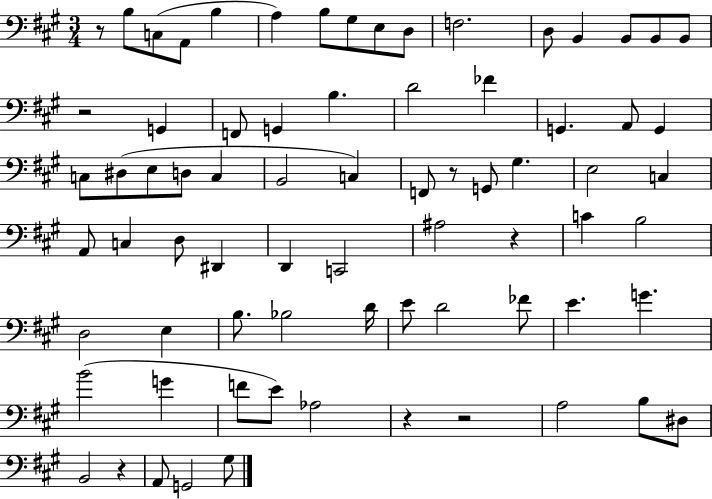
X:1
T:
M:3/4
L:1/8
K:A clef=bass
z B, (=C, A,, B,2 | A,2) B, G, E, D, | =F,6 | D, B,,2 B,, B,, B,, |
z4 =G,,2 | =F,, =G,,2 B,3 | D4 _F2 | =G,,3 A,, =G,,2 |
=C, (^D, E, =D, =C,2 | B,,4 =C,2) | =F,, z =G,, ^G,3 | E,4 =C,2 |
A,, =C,2 D, ^D,,2 | D,,2 =C,,4 | ^A,4 z2 | =C2 B,4 |
D,4 E,2 | B,3/2 _B,4 D/2 | E D4 _F | E3 =G3 |
(B4 =G2 | =F E) _A,4 | z2 z4 | A,4 B, ^D, |
B,,4 z2 | A,, =G,,4 ^G, |]